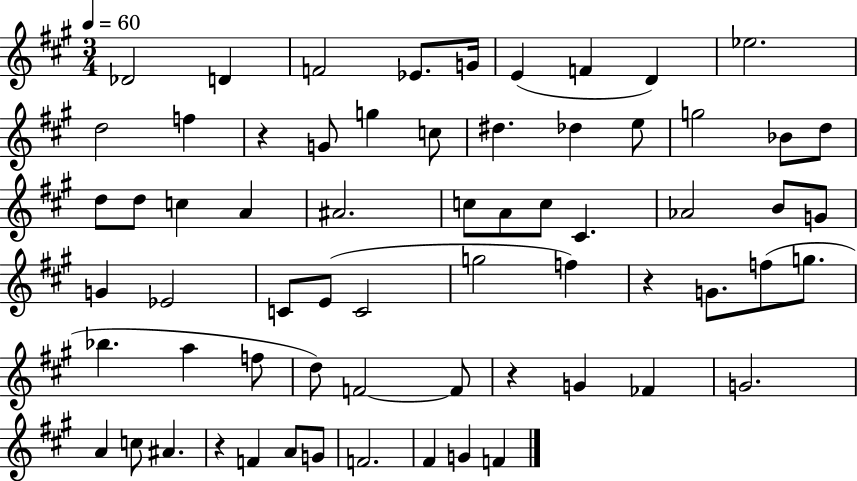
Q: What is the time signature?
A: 3/4